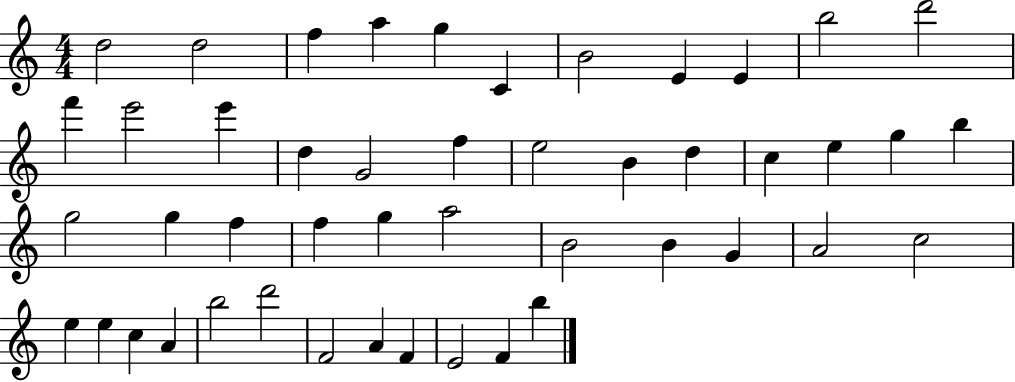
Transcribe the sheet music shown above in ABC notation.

X:1
T:
M:4/4
L:1/8
K:C
d4 d4 | f2 a2 g2 C2 | B4 E2 E2 | b4 d'4 |
f'2 e'4 e'2 | d2 G4 f2 | e4 B2 d2 | c2 e2 g2 b2 |
g4 g2 f2 | f2 g2 a4 | B4 B2 G2 | A4 c4 |
e2 e2 c2 A2 | b4 d'4 | F4 A2 F2 | E4 F2 b2 |]